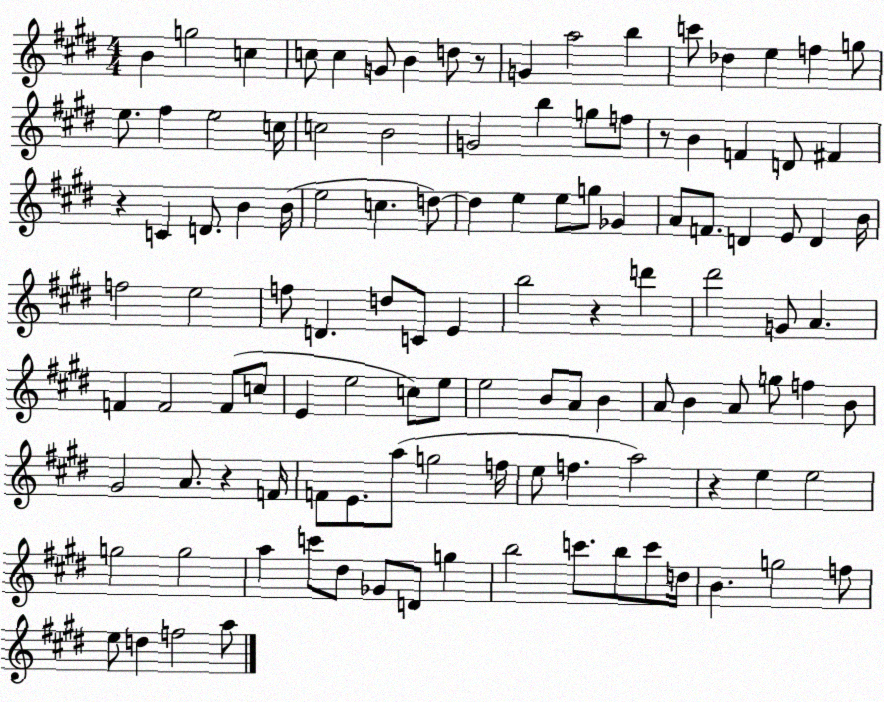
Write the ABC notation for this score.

X:1
T:
M:4/4
L:1/8
K:E
B2 =g4 =c2 | =c =c2 =G B2 =d z | =G2 a4 b2 | =c' _d2 e2 =f2 =g |
e3/2 f2 e4 =c/2 | =c4 B4 | =G4 b2 =g =f | z B2 =F2 =D ^F2 |
z2 =C2 =D3/2 B2 (B/2 | e4 =c3 =d-) | =d2 e2 e =g _G2 | A =F3/2 =D2 E =D2 B/2 |
=f4 e4 | =f =D3 =d =C E2 | b4 z2 =d'2 | d'4 =G A3 |
=F2 =F4 (=F =c | E2 e4 =c) e | e4 B A B2 | A B2 A =g =f2 B |
G4 A3/2 z2 =F/2 | =F E3/2 (a =g4 =f/2 | e =f3 a4) | z2 e2 e4 |
=g4 =g4 | a2 =c' d _G =D =g2 | b4 =c'3/2 b =c' =d/2 | B3 =g4 =f |
e =d2 =f4 a |]